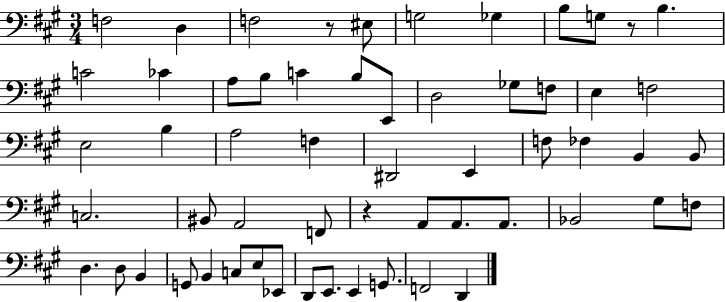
X:1
T:
M:3/4
L:1/8
K:A clef=bass
=F,4 D,2 | =F,4 z ^E, | =G,4 _G,2 | B, =G, z B,3 |
=C4 _C2 | A, B, =C2 B, E,, | D,4 _G, =F, | E,2 =F,4 |
E,4 B,2 | A,4 =F,2 | ^D,,4 E,,2 | =F, _F,2 B,,2 B,, |
=C,6 | ^B,, A,,4 =F,, | z2 A,, A,,3/2 A,,3/2 | _B,,4 G, =F, |
D,3 D, B,,2 | =G,, B,,2 =C, E, _E,, | D,, E,,3/2 E,,2 =G,,3/2 | =F,,4 D,,2 |]